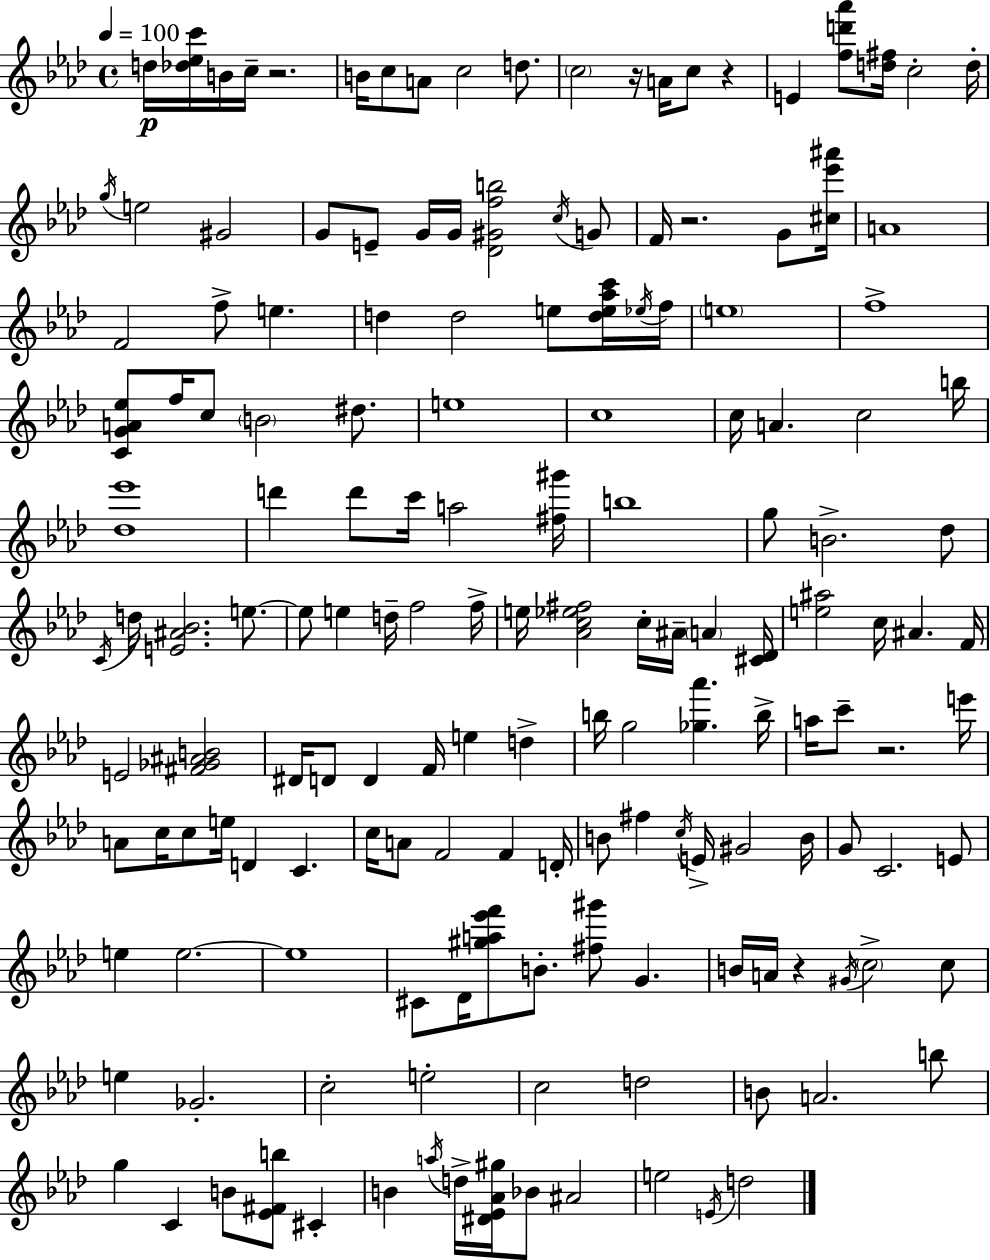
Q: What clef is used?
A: treble